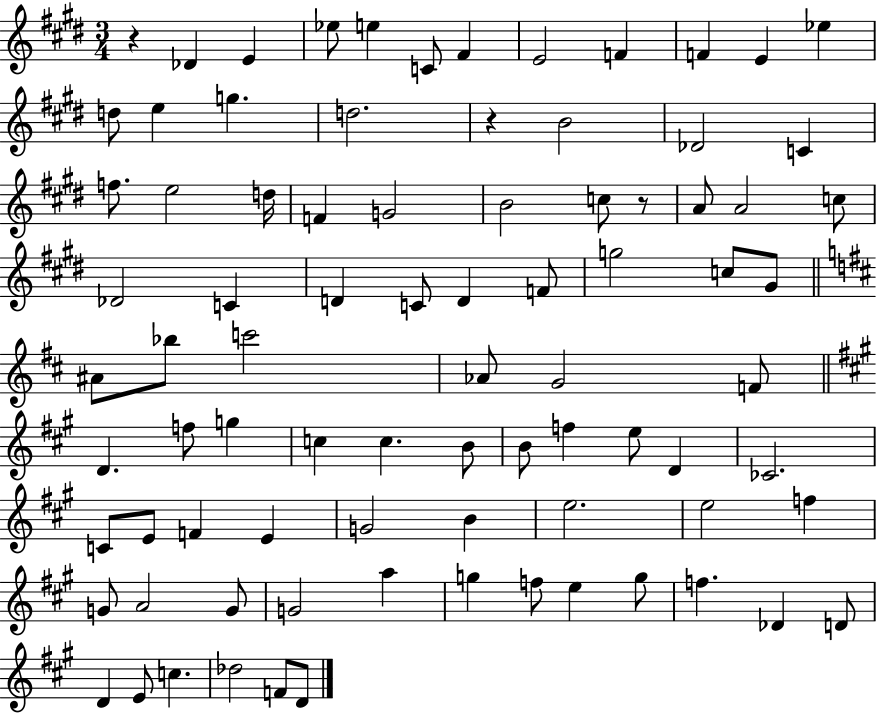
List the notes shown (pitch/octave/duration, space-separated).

R/q Db4/q E4/q Eb5/e E5/q C4/e F#4/q E4/h F4/q F4/q E4/q Eb5/q D5/e E5/q G5/q. D5/h. R/q B4/h Db4/h C4/q F5/e. E5/h D5/s F4/q G4/h B4/h C5/e R/e A4/e A4/h C5/e Db4/h C4/q D4/q C4/e D4/q F4/e G5/h C5/e G#4/e A#4/e Bb5/e C6/h Ab4/e G4/h F4/e D4/q. F5/e G5/q C5/q C5/q. B4/e B4/e F5/q E5/e D4/q Cb4/h. C4/e E4/e F4/q E4/q G4/h B4/q E5/h. E5/h F5/q G4/e A4/h G4/e G4/h A5/q G5/q F5/e E5/q G5/e F5/q. Db4/q D4/e D4/q E4/e C5/q. Db5/h F4/e D4/e